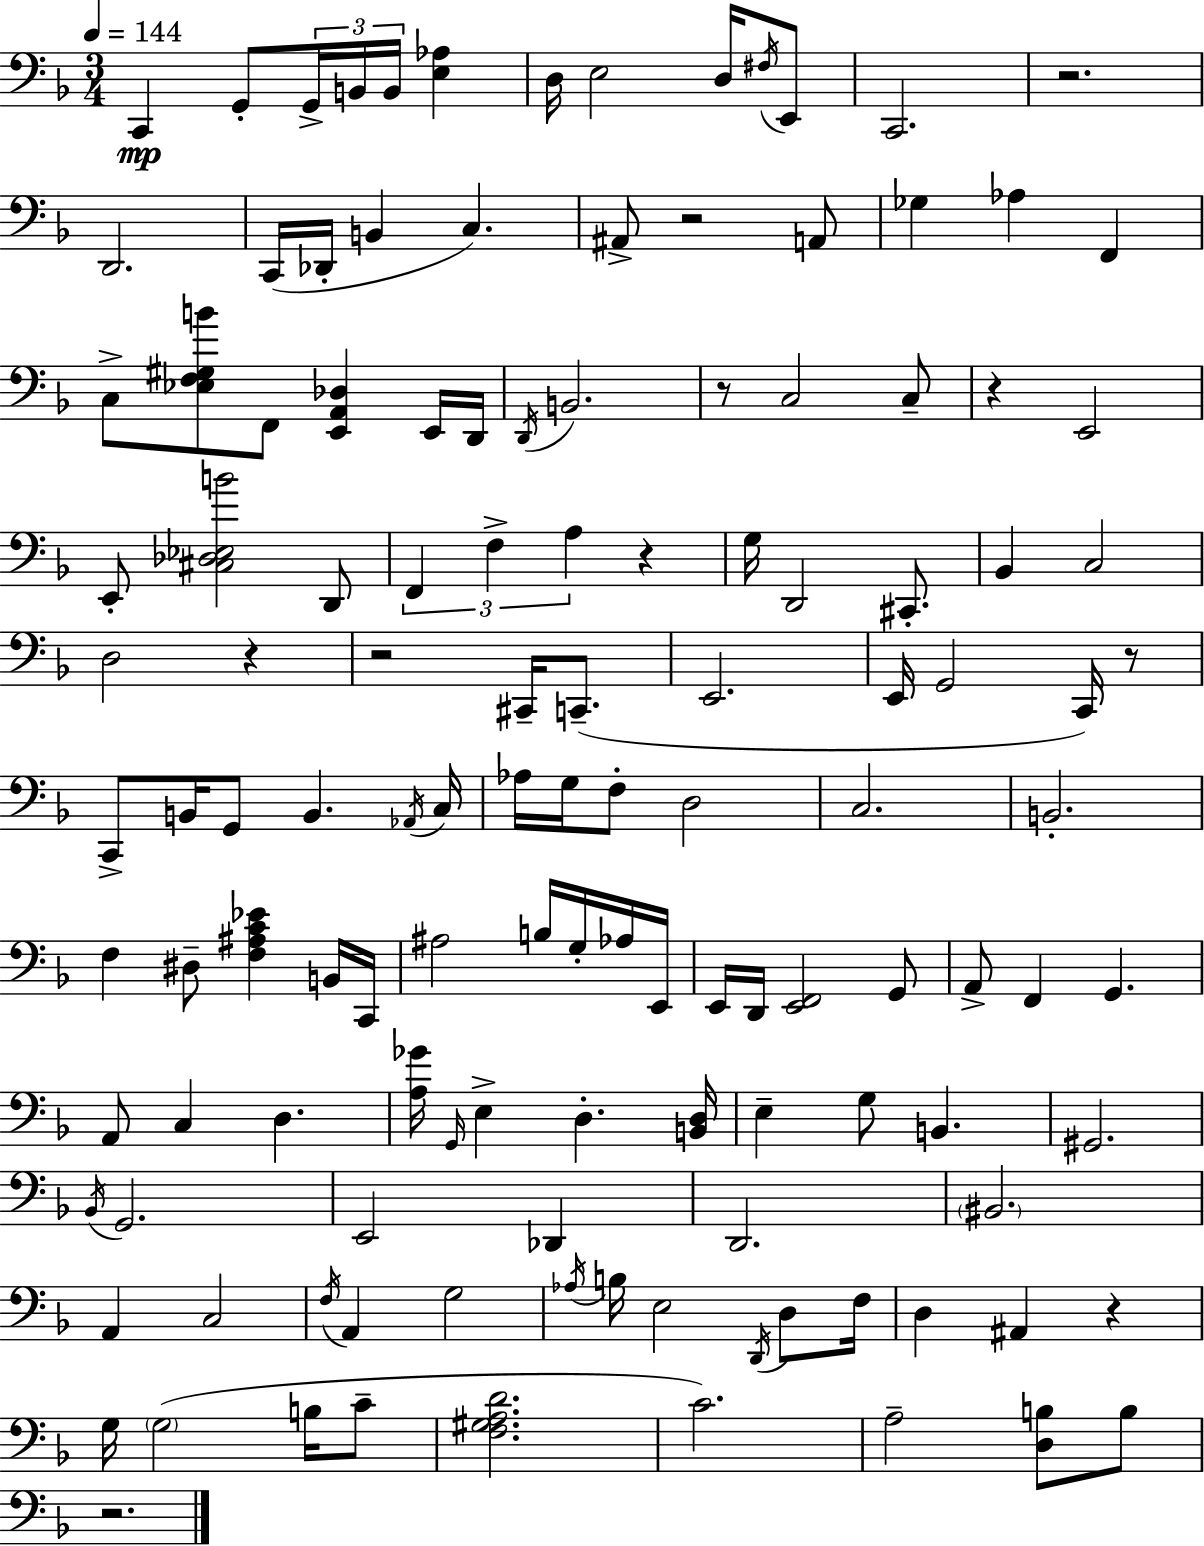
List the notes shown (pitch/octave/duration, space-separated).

C2/q G2/e 3(G2/s B2/s B2/s) [E3,Ab3]/q D3/s E3/h D3/s {F#3/s} E2/e C2/h. R/h. D2/h. C2/s Db2/s B2/q C3/q. A#2/e R/h A2/e Gb3/q Ab3/q F2/q C3/e [Eb3,F3,G#3,B4]/e F2/e [E2,A2,Db3]/q E2/s D2/s {D2/s} B2/h. R/e C3/h C3/e R/q E2/h E2/e [C#3,Db3,Eb3,B4]/h D2/e 3(F2/q F3/q A3/q) R/q G3/s D2/h C#2/e. Bb2/q C3/h D3/h R/q R/h C#2/s C2/e. E2/h. E2/s G2/h C2/s R/e C2/e B2/s G2/e B2/q. {Ab2/s} C3/s Ab3/s G3/s F3/e D3/h C3/h. B2/h. F3/q D#3/e [F3,A#3,C4,Eb4]/q B2/s C2/s A#3/h B3/s G3/s Ab3/s E2/s E2/s D2/s [E2,F2]/h G2/e A2/e F2/q G2/q. A2/e C3/q D3/q. [A3,Gb4]/s {G2/s} E3/q D3/q. [B2,D3]/s E3/q G3/e B2/q. G#2/h. {Bb2/s} G2/h. E2/h Db2/q D2/h. B#2/h. A2/q C3/h {F3/s} A2/q G3/h {Ab3/s} B3/s E3/h {D2/s} D3/e F3/s D3/q A#2/q R/q G3/s G3/h B3/s C4/e [F3,G#3,A3,D4]/h. C4/h. A3/h [D3,B3]/e B3/e R/h.